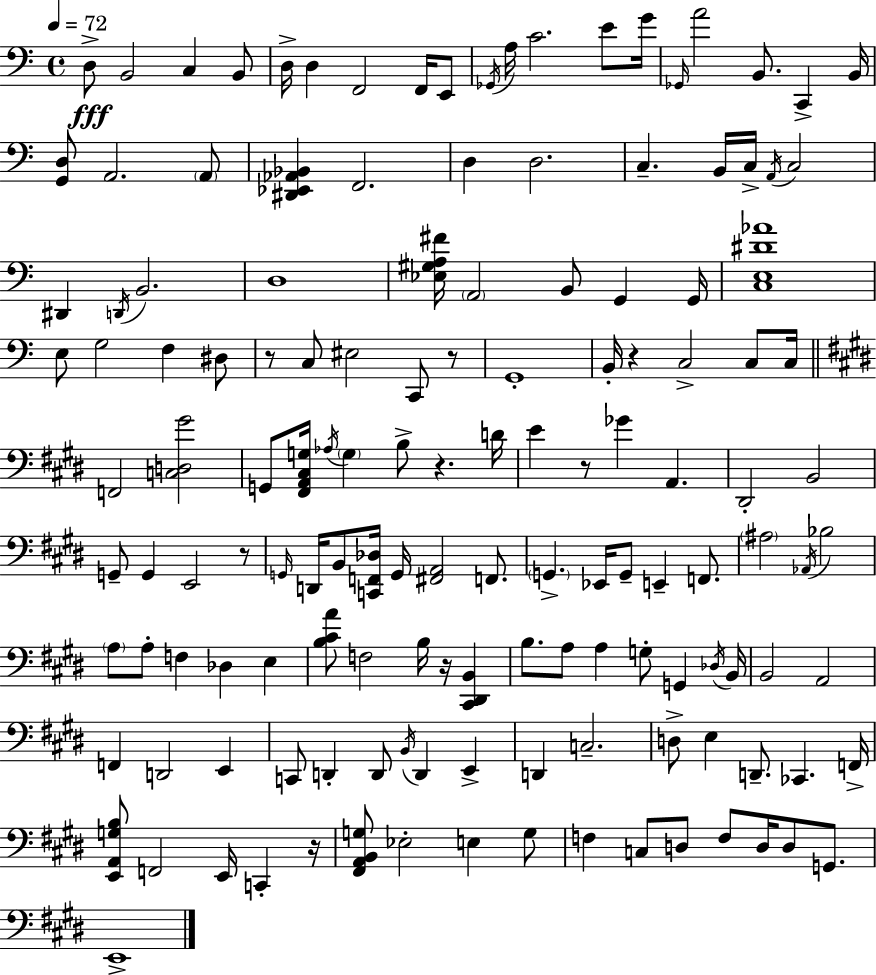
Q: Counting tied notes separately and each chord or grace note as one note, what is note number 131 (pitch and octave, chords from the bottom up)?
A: D3